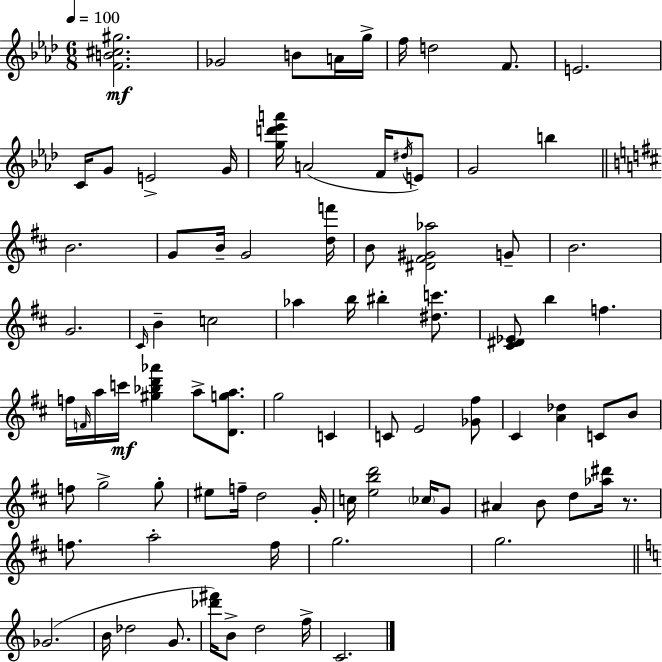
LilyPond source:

{
  \clef treble
  \numericTimeSignature
  \time 6/8
  \key f \minor
  \tempo 4 = 100
  <f' b' cis'' gis''>2.\mf | ges'2 b'8 a'16 g''16-> | f''16 d''2 f'8. | e'2. | \break c'16 g'8 e'2-> g'16 | <g'' d''' ees''' a'''>16 a'2( f'16 \acciaccatura { dis''16 } e'8) | g'2 b''4 | \bar "||" \break \key b \minor b'2. | g'8 b'16-- g'2 <d'' f'''>16 | b'8 <dis' fis' gis' aes''>2 g'8-- | b'2. | \break g'2. | \grace { cis'16 } b'4-- c''2 | aes''4 b''16 bis''4-. <dis'' c'''>8. | <cis' dis' ees'>8 b''4 f''4. | \break f''16 \grace { f'16 } a''16 c'''16\mf <gis'' bes'' d''' aes'''>4 a''8-> <d' g'' a''>8. | g''2 c'4 | c'8 e'2 <ges' fis''>8 | cis'4 <a' des''>4 c'8 b'8 | \break f''8 g''2-> g''8-. | eis''8 f''16-- d''2 g'16-. | c''16 <e'' b'' d'''>2 \parenthesize ces''16 g'8 | ais'4 b'8 d''8 <aes'' dis'''>16 r8. | \break f''8. a''2-. f''16 | g''2. | g''2. | \bar "||" \break \key a \minor ges'2.( | b'16 des''2 g'8. | <des''' fis'''>16) b'8-> d''2 f''16-> | c'2. | \break \bar "|."
}